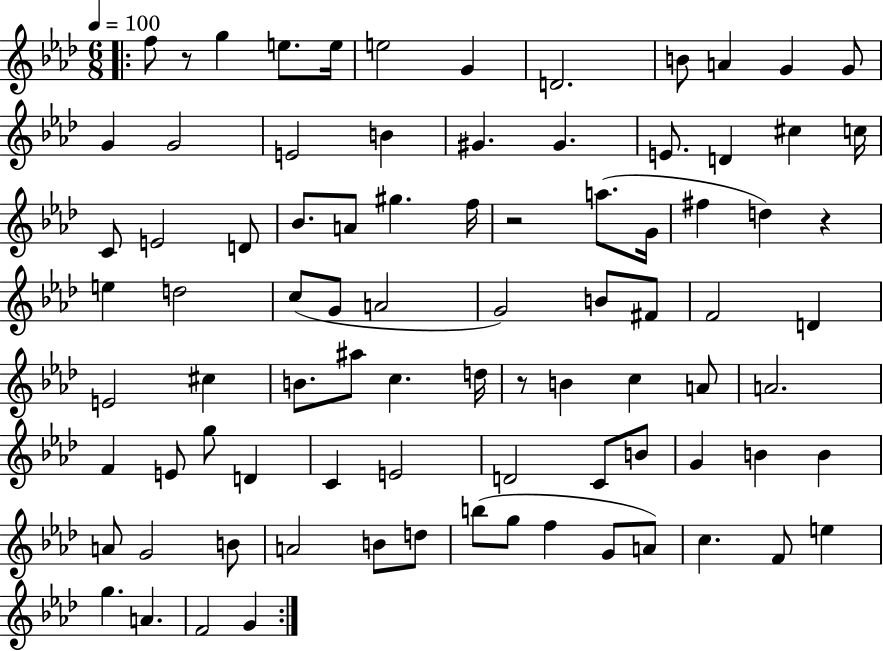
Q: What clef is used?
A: treble